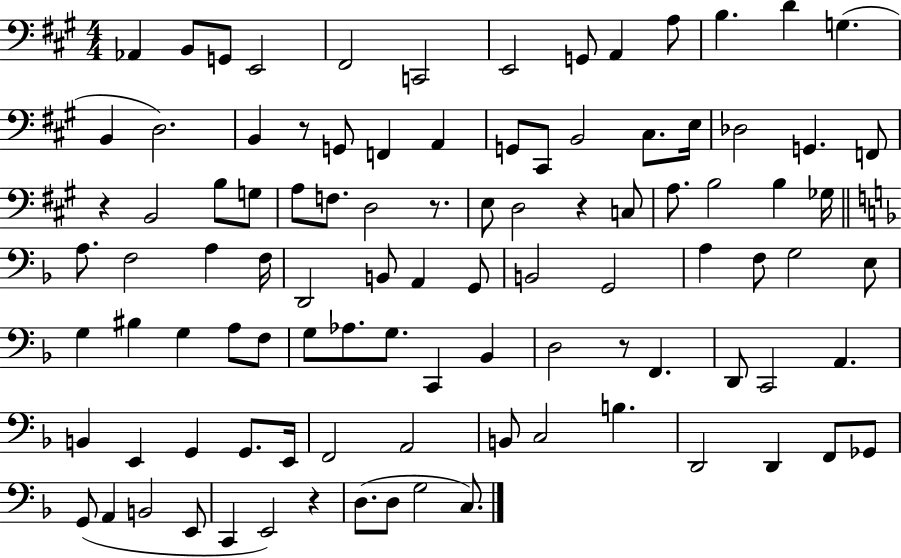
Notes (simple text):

Ab2/q B2/e G2/e E2/h F#2/h C2/h E2/h G2/e A2/q A3/e B3/q. D4/q G3/q. B2/q D3/h. B2/q R/e G2/e F2/q A2/q G2/e C#2/e B2/h C#3/e. E3/s Db3/h G2/q. F2/e R/q B2/h B3/e G3/e A3/e F3/e. D3/h R/e. E3/e D3/h R/q C3/e A3/e. B3/h B3/q Gb3/s A3/e. F3/h A3/q F3/s D2/h B2/e A2/q G2/e B2/h G2/h A3/q F3/e G3/h E3/e G3/q B#3/q G3/q A3/e F3/e G3/e Ab3/e. G3/e. C2/q Bb2/q D3/h R/e F2/q. D2/e C2/h A2/q. B2/q E2/q G2/q G2/e. E2/s F2/h A2/h B2/e C3/h B3/q. D2/h D2/q F2/e Gb2/e G2/e A2/q B2/h E2/e C2/q E2/h R/q D3/e. D3/e G3/h C3/e.